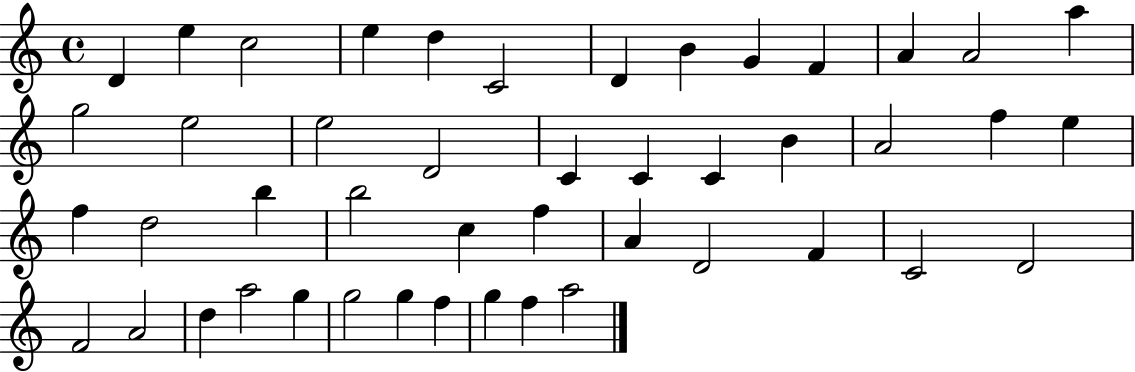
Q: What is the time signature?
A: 4/4